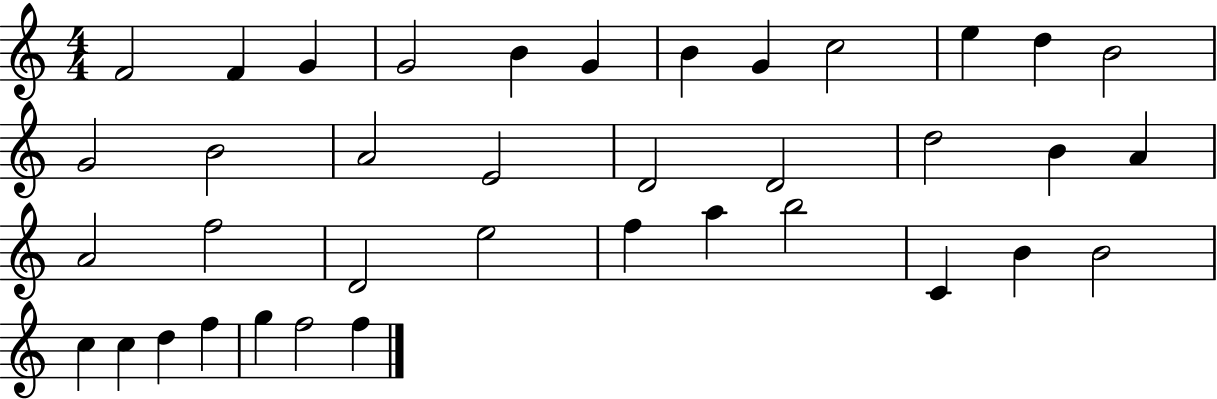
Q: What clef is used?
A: treble